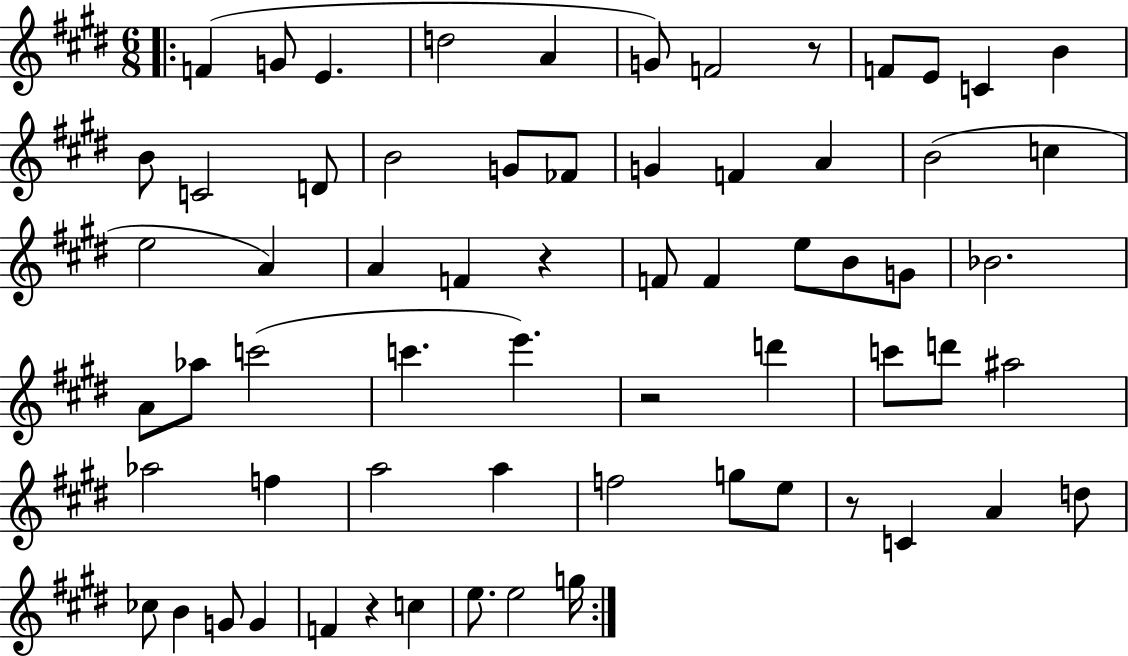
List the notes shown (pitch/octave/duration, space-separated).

F4/q G4/e E4/q. D5/h A4/q G4/e F4/h R/e F4/e E4/e C4/q B4/q B4/e C4/h D4/e B4/h G4/e Fb4/e G4/q F4/q A4/q B4/h C5/q E5/h A4/q A4/q F4/q R/q F4/e F4/q E5/e B4/e G4/e Bb4/h. A4/e Ab5/e C6/h C6/q. E6/q. R/h D6/q C6/e D6/e A#5/h Ab5/h F5/q A5/h A5/q F5/h G5/e E5/e R/e C4/q A4/q D5/e Cb5/e B4/q G4/e G4/q F4/q R/q C5/q E5/e. E5/h G5/s